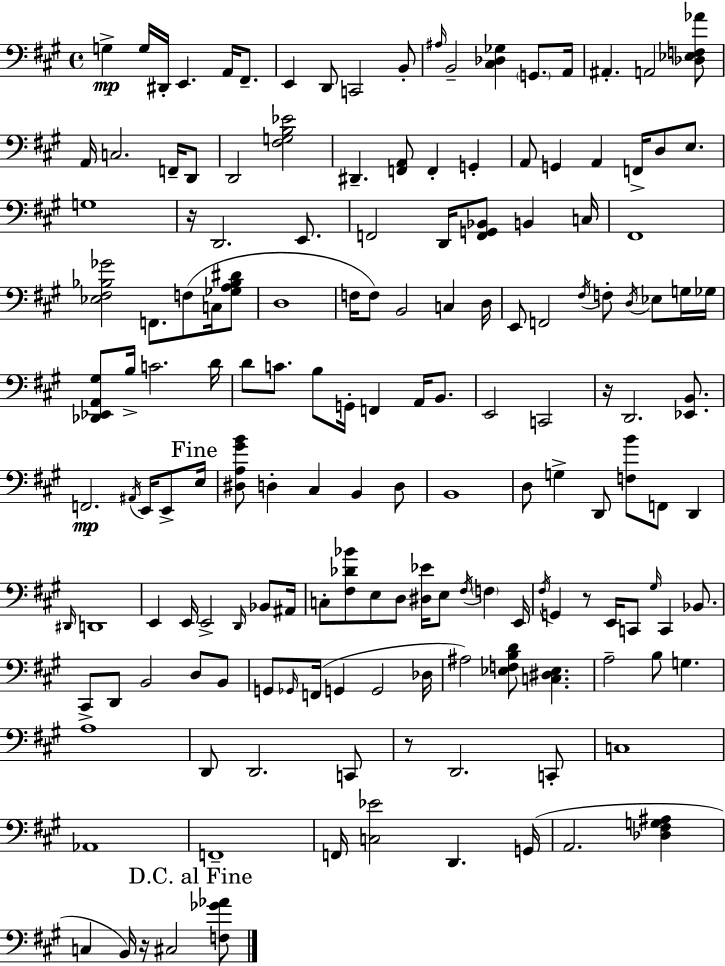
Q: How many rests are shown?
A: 5